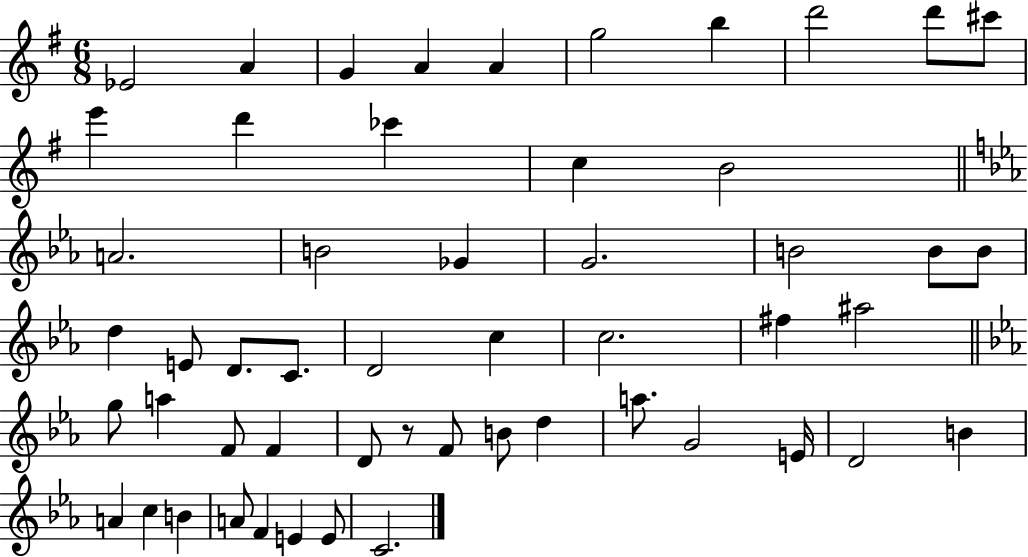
X:1
T:
M:6/8
L:1/8
K:G
_E4 A2 | G2 A2 A2 | g4 b2 | d'4 d' ^c' |
e'2 d'2 _c'2 | c2 B4 ||
K:Eb
=A6 | =B4 _G2 | G6 | =B4 =B =B |
d2 =E D3/2 C3/2 | D4 c2 | c6 | ^f2 ^a4 ||
K:Eb
g =a2 F F2 | D z F =B d2 | =a3/2 G4 =E/2 | D4 =B2 |
=A2 c2 =B2 | =A F2 =E2 =E | C6 |]